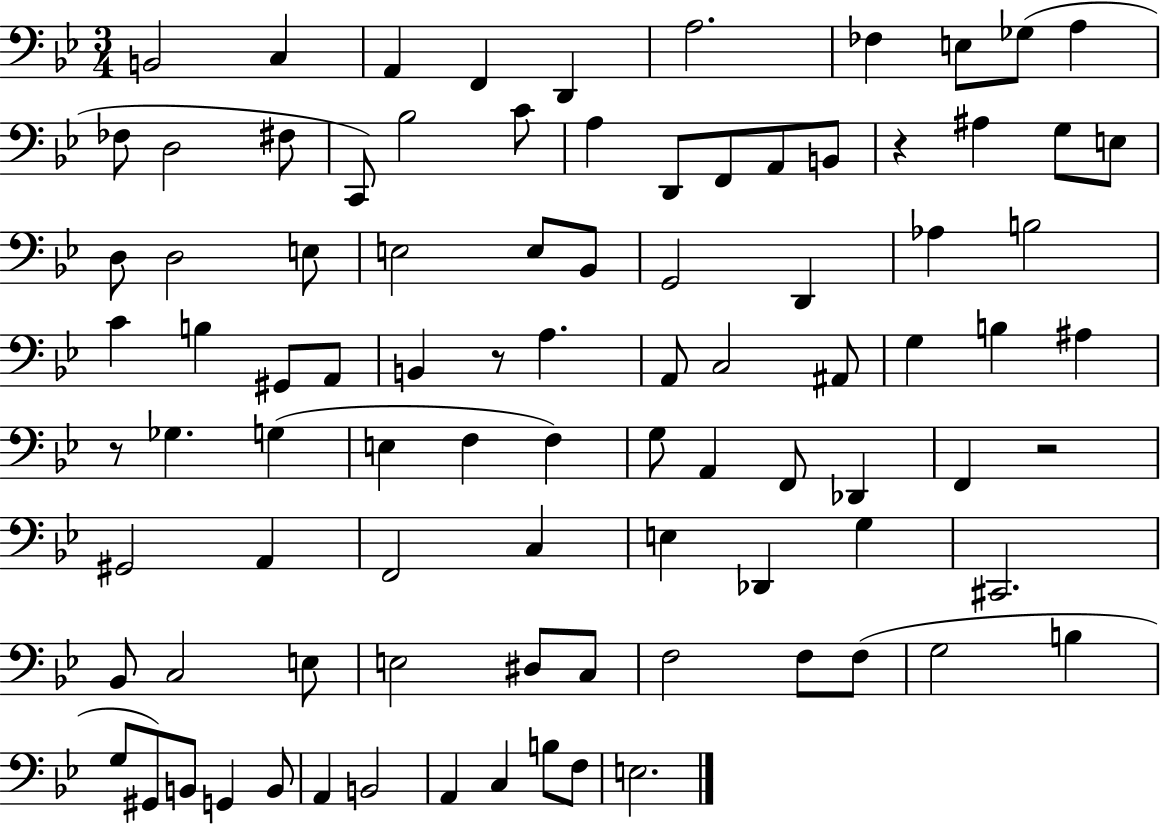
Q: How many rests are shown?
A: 4